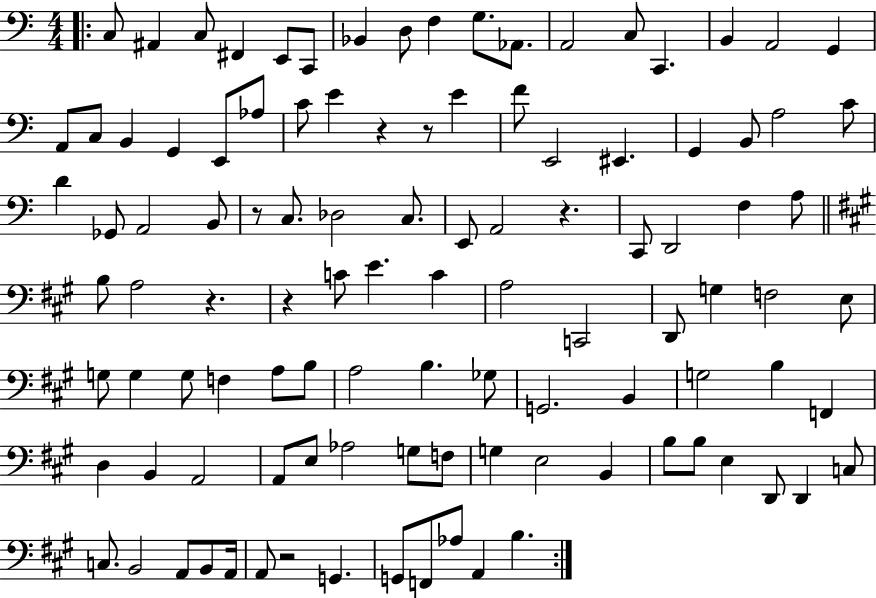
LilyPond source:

{
  \clef bass
  \numericTimeSignature
  \time 4/4
  \key c \major
  \repeat volta 2 { \bar ".|:" c8 ais,4 c8 fis,4 e,8 c,8 | bes,4 d8 f4 g8. aes,8. | a,2 c8 c,4. | b,4 a,2 g,4 | \break a,8 c8 b,4 g,4 e,8 aes8 | c'8 e'4 r4 r8 e'4 | f'8 e,2 eis,4. | g,4 b,8 a2 c'8 | \break d'4 ges,8 a,2 b,8 | r8 c8. des2 c8. | e,8 a,2 r4. | c,8 d,2 f4 a8 | \break \bar "||" \break \key a \major b8 a2 r4. | r4 c'8 e'4. c'4 | a2 c,2 | d,8 g4 f2 e8 | \break g8 g4 g8 f4 a8 b8 | a2 b4. ges8 | g,2. b,4 | g2 b4 f,4 | \break d4 b,4 a,2 | a,8 e8 aes2 g8 f8 | g4 e2 b,4 | b8 b8 e4 d,8 d,4 c8 | \break c8. b,2 a,8 b,8 a,16 | a,8 r2 g,4. | g,8 f,8 aes8 a,4 b4. | }
}